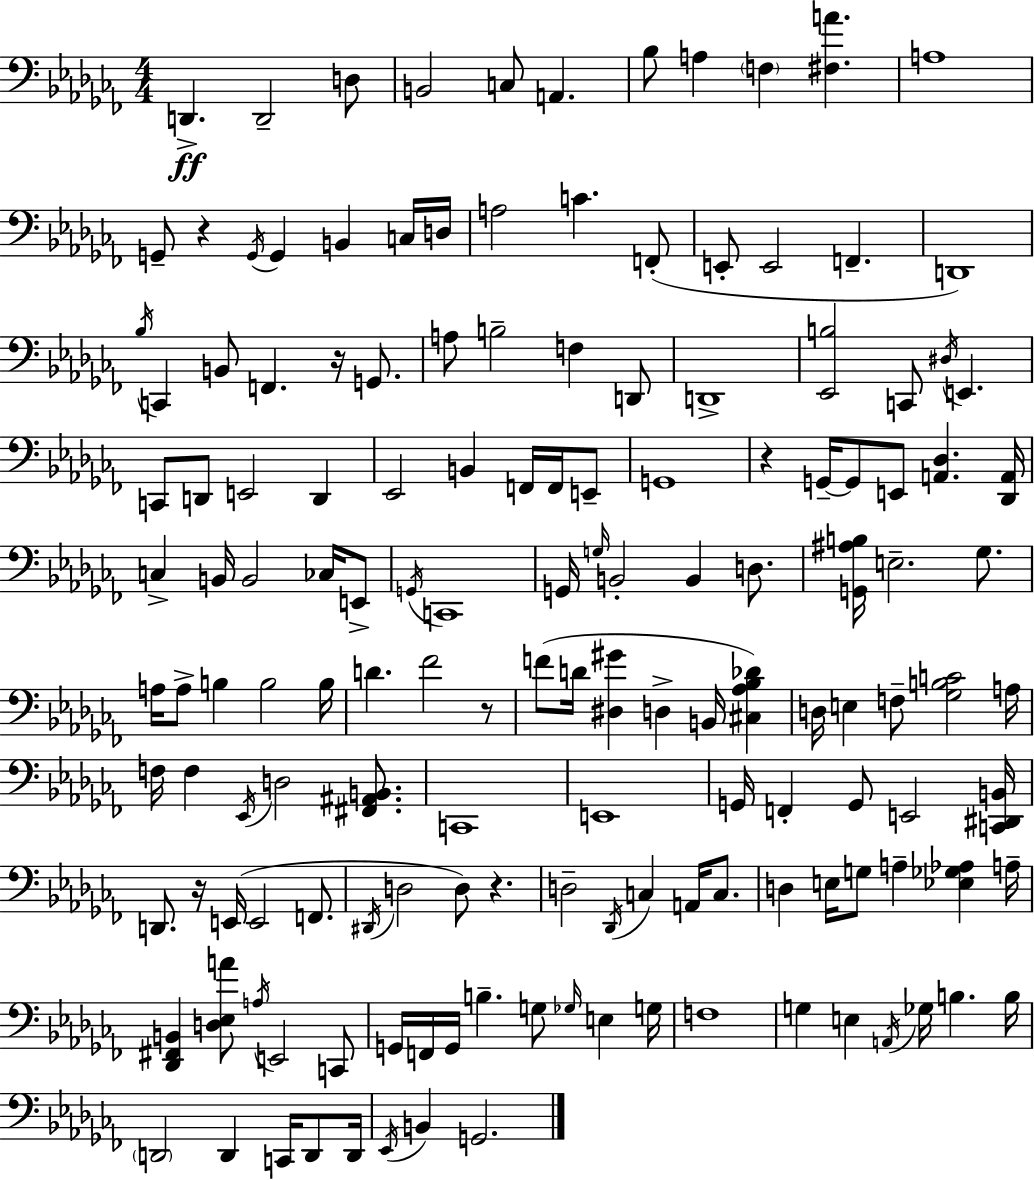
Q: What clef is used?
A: bass